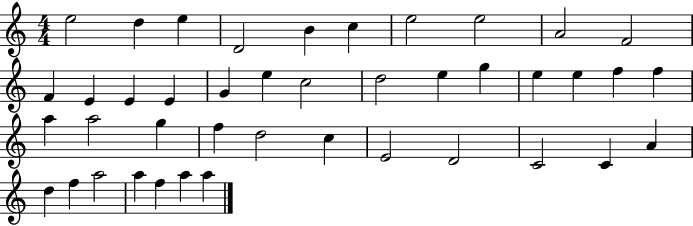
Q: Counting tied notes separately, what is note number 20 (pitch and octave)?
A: G5